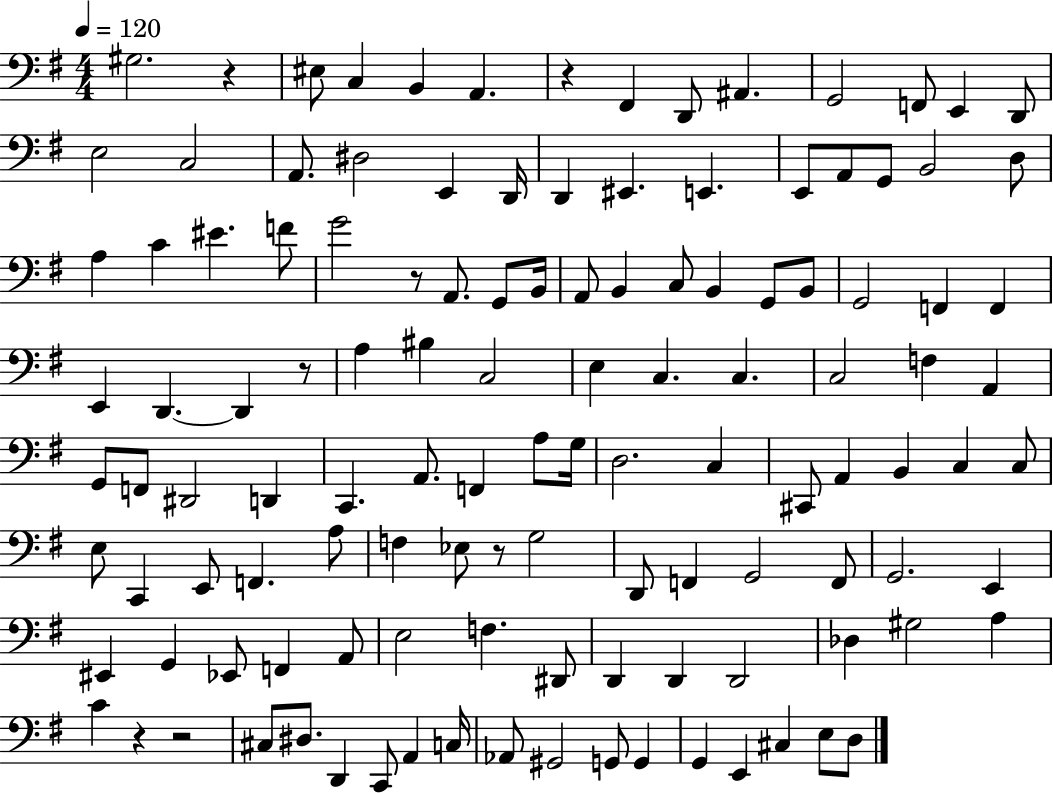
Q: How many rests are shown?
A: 7